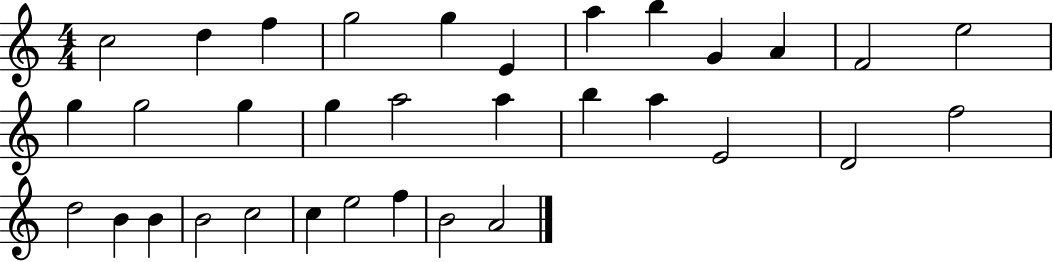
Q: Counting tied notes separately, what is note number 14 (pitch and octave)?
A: G5